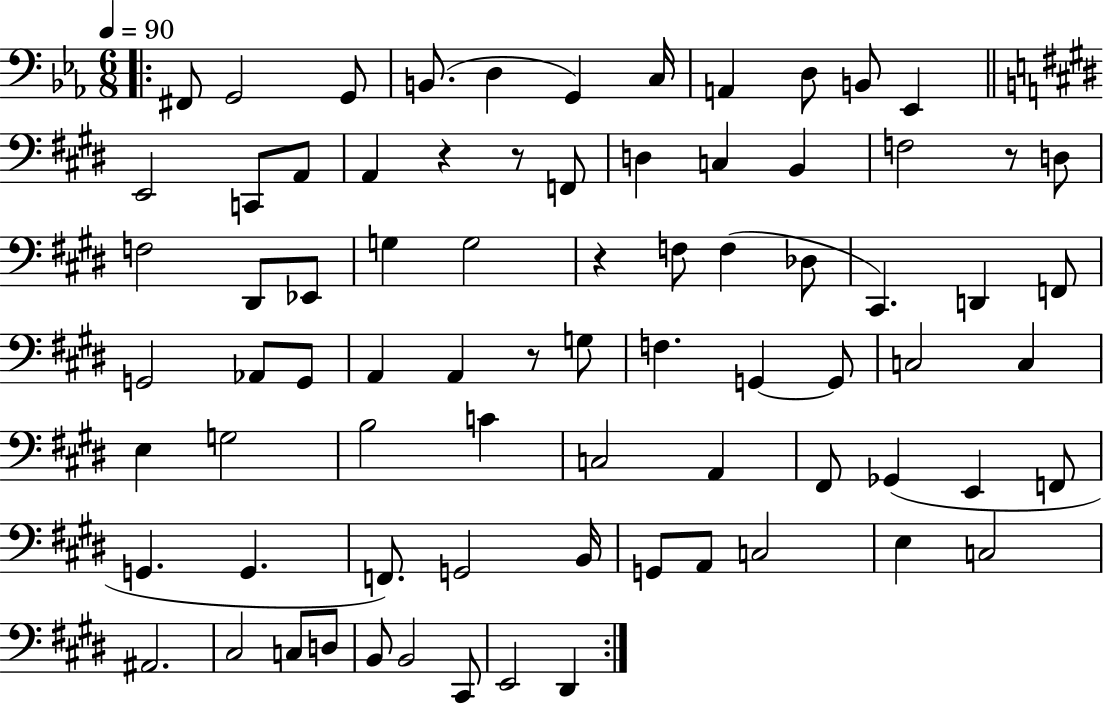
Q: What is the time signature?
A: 6/8